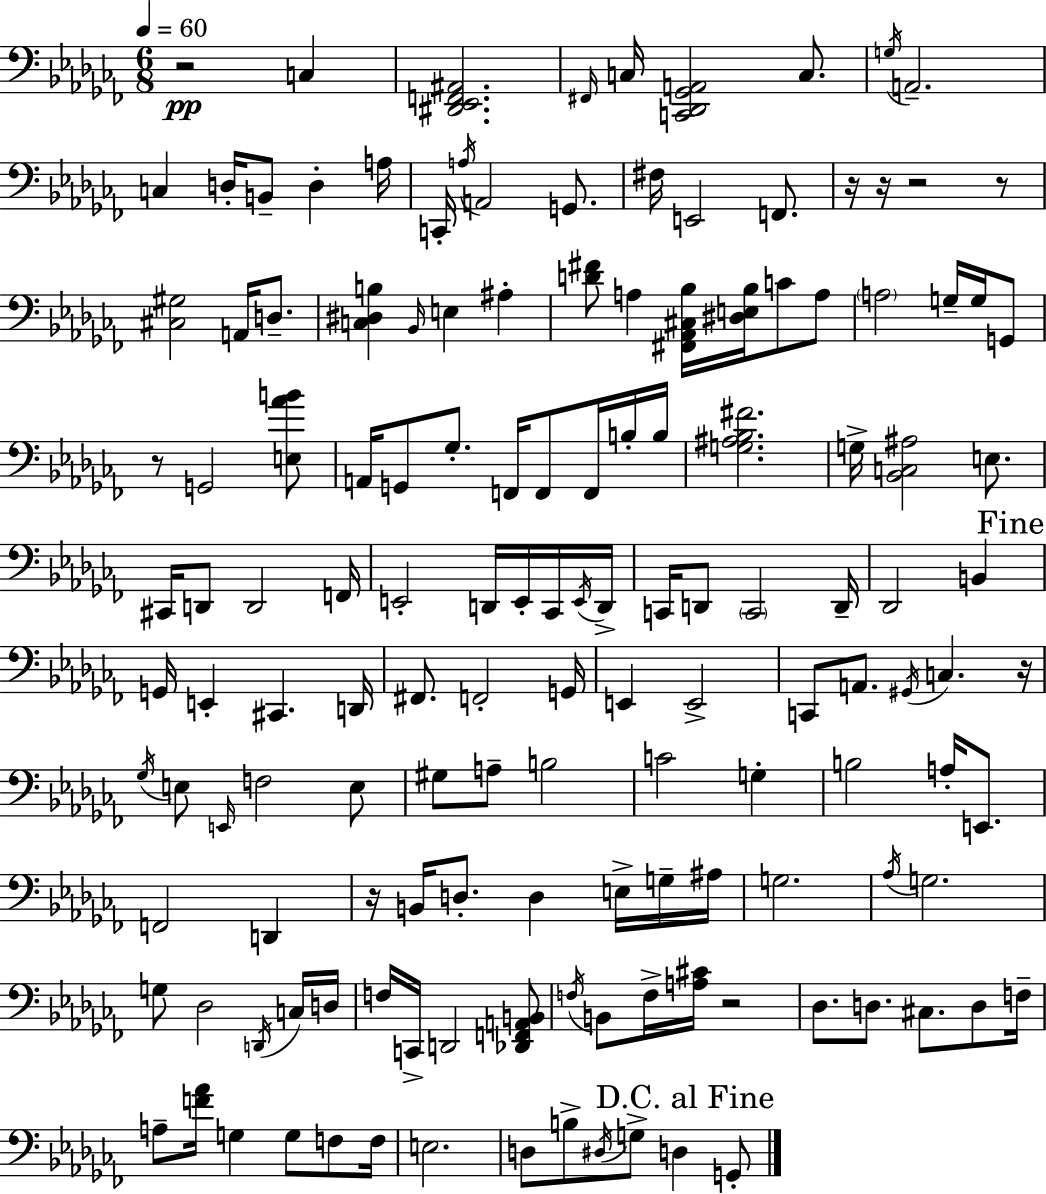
R/h C3/q [D#2,Eb2,F2,A#2]/h. {F#2/s} C3/s [C2,Db2,Gb2,A2]/h C3/e. {G3/s} A2/h. C3/q D3/s B2/e D3/q A3/s C2/s {A3/s} A2/h G2/e. F#3/s E2/h F2/e. R/s R/s R/h R/e [C#3,G#3]/h A2/s D3/e. [C3,D#3,B3]/q {Bb2/s} E3/q A#3/q [D4,F#4]/e A3/q [F#2,Ab2,C#3,Bb3]/s [D#3,E3,Bb3]/s C4/e A3/e A3/h G3/s G3/s G2/e R/e G2/h [E3,Ab4,B4]/e A2/s G2/e Gb3/e. F2/s F2/e F2/s B3/s B3/s [G3,A#3,Bb3,F#4]/h. G3/s [Bb2,C3,A#3]/h E3/e. C#2/s D2/e D2/h F2/s E2/h D2/s E2/s Cb2/s {E2/s} D2/s C2/s D2/e C2/h D2/s Db2/h B2/q G2/s E2/q C#2/q. D2/s F#2/e. F2/h G2/s E2/q E2/h C2/e A2/e. {G#2/s} C3/q. R/s {Gb3/s} E3/e {E2/s} F3/h E3/e G#3/e A3/e B3/h C4/h G3/q B3/h A3/s E2/e. F2/h D2/q R/s B2/s D3/e. D3/q E3/s G3/s A#3/s G3/h. {Ab3/s} G3/h. G3/e Db3/h {D2/s} C3/s D3/s F3/s C2/s D2/h [Db2,F2,A2,B2]/e {F3/s} B2/e F3/s [A3,C#4]/s R/h Db3/e. D3/e. C#3/e. D3/e F3/s A3/e [F4,Ab4]/s G3/q G3/e F3/e F3/s E3/h. D3/e B3/e {D#3/s} G3/e D3/q G2/e